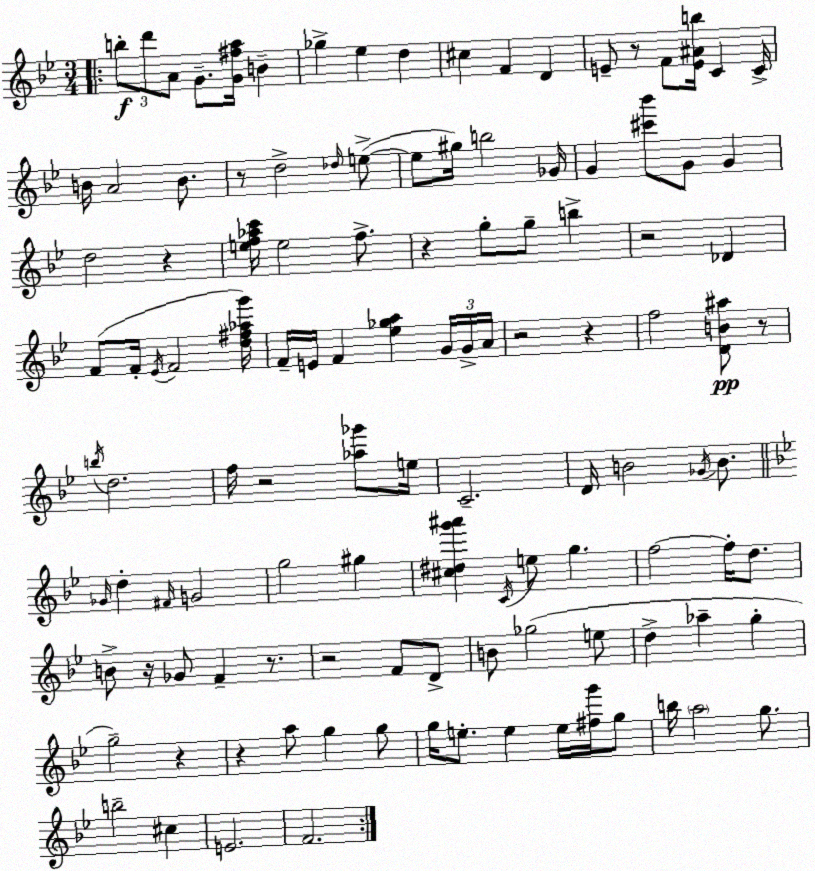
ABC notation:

X:1
T:
M:3/4
L:1/8
K:Bb
|: (3!f!.=b d' A !tenuto!G3/2 [G^fa]/2 !tenuto!=B2 | !accent!_g2 e2 d2 | ^c2 F2 D2 | !tenuto!=E z F [=E^A=b]/2 C2 !accent!C/2 |
=B/2 A4 =B3/2 | z !accent!d4 {_d/2} (!accent!=e- | =e ^g/2) =b4 _G/2 | G2 [^c'b'] G G2 |
d4 z2 | [=ef_ac']/2 =e4 !accent!f3/2 | z2 .g !tenuto!g !accent!=b2 | z4 _D2 |
(F .F/2 {/E/2} F4 [d^f_ag']/2) | !tenuto!F/2 =E/2 F2 [_e_ga]2 (3=G/2 !accent!=G/2 A/2 | z4 z2 | f4 !pp![D=B^a] z |
{/=b/2} d6 | f/2 z4 [_a_g'] =e/2 | !tenuto!C6 | D/2 =B4 {/_G/2} =B3/2 ||
K:Bb
{_G/2} .d2 {^F/2} =G4 | g4 ^g2 | [^c^dg'^a']2 {/=C/2} =e g3 | f4- .f/2 d3/2 |
!accent!=B z/2 _G !tenuto!F2 z3/2 | z4 F !accent!D | =B (_g4 =e | !accent!d2 !tenuto!_a2 .g2 |
!tenuto!g4) z2 | z2 a g2 g | g/2 .=e3/2 =e2 =e/2 [^fg']/2 g | =b/2 a4 g3/2 |
!tenuto!=b4 ^c2 | =E6 | F6 :|